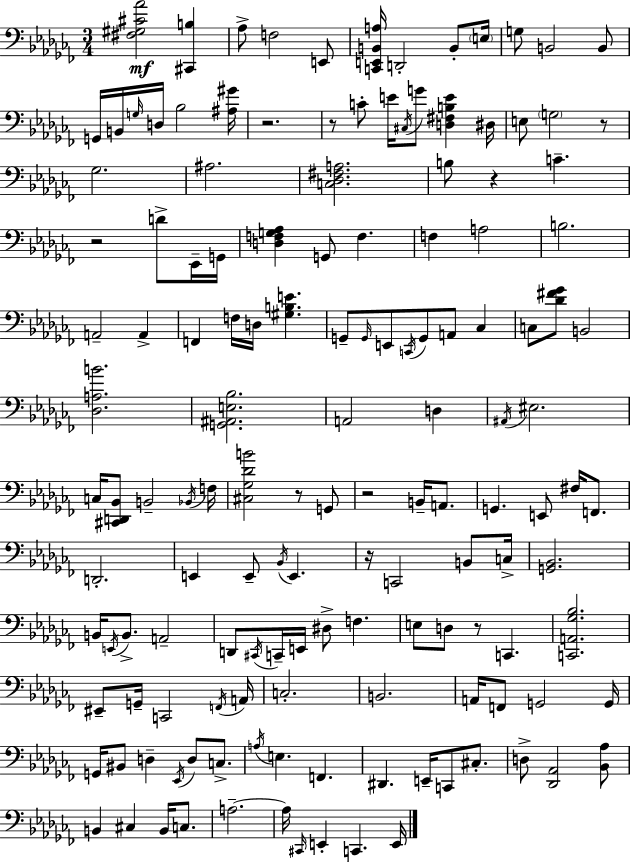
X:1
T:
M:3/4
L:1/8
K:Abm clef=bass
!mf![^F,^G,^CA]4 [^C,,=B,]2 | !accent!A, =F,4 =E,, | [=C,,=E,,=B,,=A,]/2 .=D,,4 .=B,, =E,/2 | =G, =B,,4 =B,, |
=G,,/2 =B,,/2 {=G,/2} =D,/2 _B,4 [^A,^G]/2 | z6 | z .=C =E/2 {/^C,/2} =G [=D,^F,=B,=E]2 ^D,/2 | =E, =G,4 z |
G,6 | ^A,6 | [=C,D,^F,=A,]6 | =B, z2 !tenuto!=C3 |
z4 !accent!=D !tenuto!E,,/2 =G,,/2 | [=D,=F,=G,A,]2 =G,, =F,3 | =F,2 =A,4 | =B,6 |
!tenuto!=A,,4 !accent!=A,,2 | =F,,2 =F,/2 =D,/2 [^G,=B,=E]3 | !tenuto!=G,, {=G,,/2} =E,, {/=C,,/2} =G,, =A,, _C,2 | =C, [D^FG] =B,,4 |
[D,=A,=B]6 | [=G,,^A,,=E,B,]6 | =A,,4 =D,2 | {/^A,,/2} ^E,6 |
=C,/2 [^C,,=D,,B,,] !tenuto!=B,,4 {/_B,,/2} =F,/2 | [^C,G,D=B]4 z =G,, | z4 !tenuto!=B,,/2 =A,,3/2 | =G,,3 =E,, ^F,/2 =F,,3/2 |
.=D,,6 | =E,,2 !tenuto!=E,, {/B,,/2} =E,,3 | z/2 =C,,4 =B,, !accent!=C,/2 | [=G,,B,,]6 |
=B,,/2 {/=E,,/2} !accent!=B,,3/2 !tenuto!=A,,4 | =D,, {/^C,,/2} !tenuto!=C,,/2 =E,,/2 !accent!^D, =F,3 | =E, =D, z =C,,3 | [=C,,=A,,G,B,]6 |
!tenuto!^E,, !tenuto!=G,,/2 =C,,4 {/=F,,/2} =A,,/2 | .=C,6 | =B,,6 | =A,,/2 =F,, =G,,4 =G,,/2 |
=G,,/2 ^B,, !tenuto!=D,2 {/E,,/2} =D, !accent!=C,3/2 | {/=A,/2} =E,3 =F,,3 | ^D,,3 !tenuto!=E,,/2 =C,, .^C,3/2 | !accent!=D, [_D,,A,,]4 [B,,A,] |
=B,,2 ^C,2 =B,,/2 =C,3/2 | !tenuto!=A,6- | =A,/2 {^C,,/2} .=E,,2 =C,,3 =E,,/2 |]